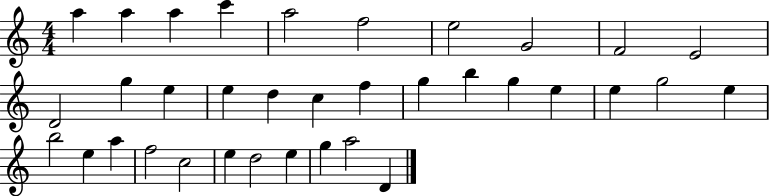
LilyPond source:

{
  \clef treble
  \numericTimeSignature
  \time 4/4
  \key c \major
  a''4 a''4 a''4 c'''4 | a''2 f''2 | e''2 g'2 | f'2 e'2 | \break d'2 g''4 e''4 | e''4 d''4 c''4 f''4 | g''4 b''4 g''4 e''4 | e''4 g''2 e''4 | \break b''2 e''4 a''4 | f''2 c''2 | e''4 d''2 e''4 | g''4 a''2 d'4 | \break \bar "|."
}